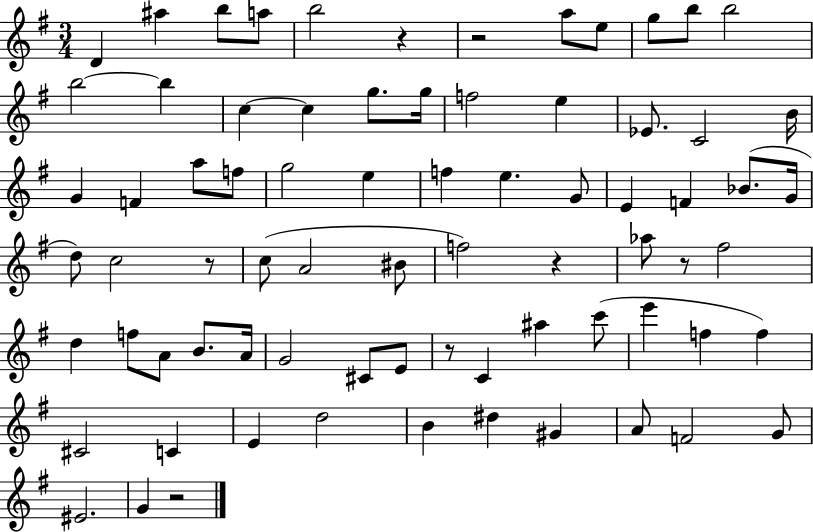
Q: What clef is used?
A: treble